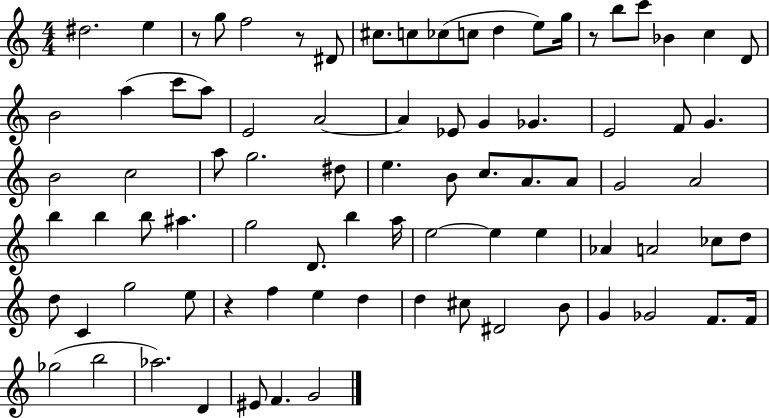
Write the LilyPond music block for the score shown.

{
  \clef treble
  \numericTimeSignature
  \time 4/4
  \key c \major
  dis''2. e''4 | r8 g''8 f''2 r8 dis'8 | cis''8. c''8 ces''8( c''8 d''4 e''8) g''16 | r8 b''8 c'''8 bes'4 c''4 d'8 | \break b'2 a''4( c'''8 a''8) | e'2 a'2~ | a'4 ees'8 g'4 ges'4. | e'2 f'8 g'4. | \break b'2 c''2 | a''8 g''2. dis''8 | e''4. b'8 c''8. a'8. a'8 | g'2 a'2 | \break b''4 b''4 b''8 ais''4. | g''2 d'8. b''4 a''16 | e''2~ e''4 e''4 | aes'4 a'2 ces''8 d''8 | \break d''8 c'4 g''2 e''8 | r4 f''4 e''4 d''4 | d''4 cis''8 dis'2 b'8 | g'4 ges'2 f'8. f'16 | \break ges''2( b''2 | aes''2.) d'4 | eis'8 f'4. g'2 | \bar "|."
}